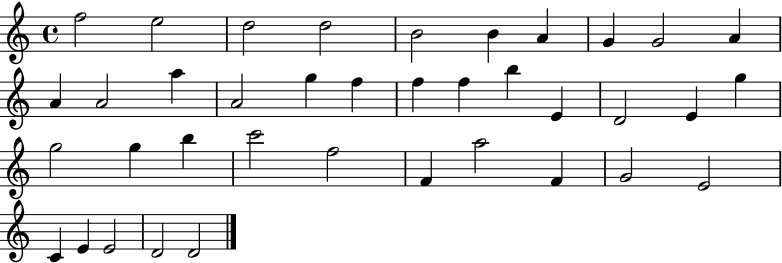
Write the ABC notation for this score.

X:1
T:
M:C
L:1/8
K:C
f4 e4 | d4 d4 | B4 B2 A2 | G2 G4 A2 |
A2 A4 a2 | A4 g2 f2 | f2 f2 b2 E2 | D4 E2 g2 |
g4 g2 b2 | c'4 f4 | F2 a4 F2 | G4 E4 |
C2 E2 E4 | D4 D4 |]